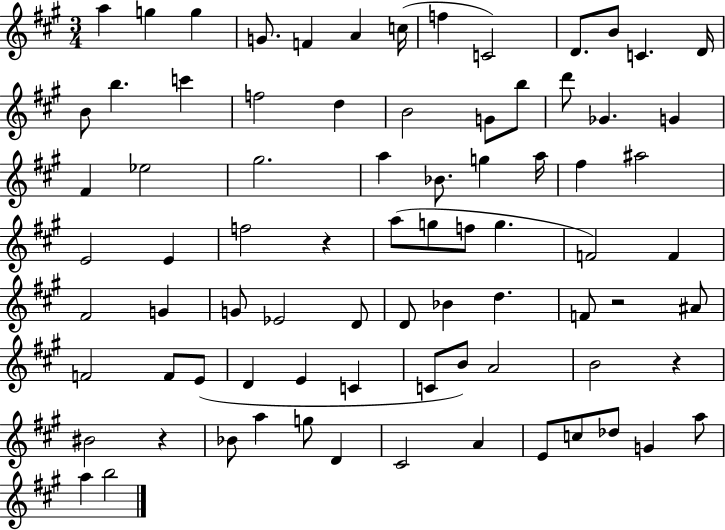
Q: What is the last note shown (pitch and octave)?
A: B5